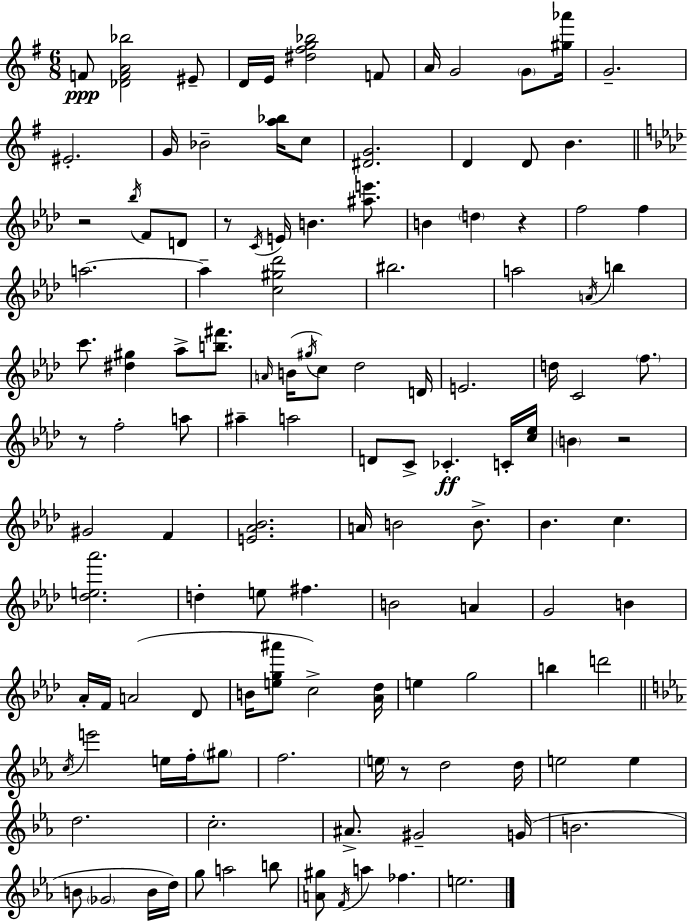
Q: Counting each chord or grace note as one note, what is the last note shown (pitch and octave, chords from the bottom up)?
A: E5